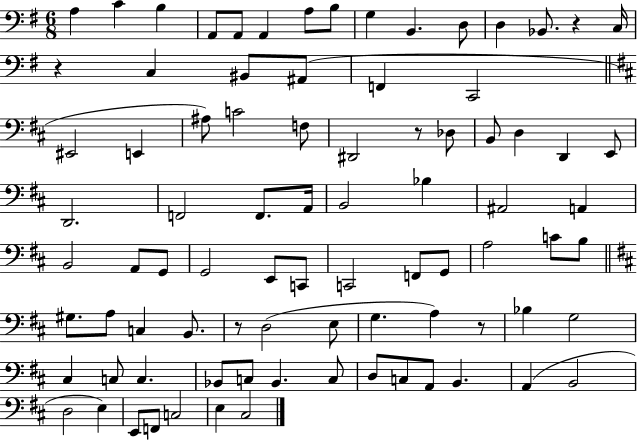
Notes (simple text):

A3/q C4/q B3/q A2/e A2/e A2/q A3/e B3/e G3/q B2/q. D3/e D3/q Bb2/e. R/q C3/s R/q C3/q B#2/e A#2/e F2/q C2/h E#2/h E2/q A#3/e C4/h F3/e D#2/h R/e Db3/e B2/e D3/q D2/q E2/e D2/h. F2/h F2/e. A2/s B2/h Bb3/q A#2/h A2/q B2/h A2/e G2/e G2/h E2/e C2/e C2/h F2/e G2/e A3/h C4/e B3/e G#3/e. A3/e C3/q B2/e. R/e D3/h E3/e G3/q. A3/q R/e Bb3/q G3/h C#3/q C3/e C3/q. Bb2/e C3/e Bb2/q. C3/e D3/e C3/e A2/e B2/q. A2/q B2/h D3/h E3/q E2/e F2/e C3/h E3/q C#3/h